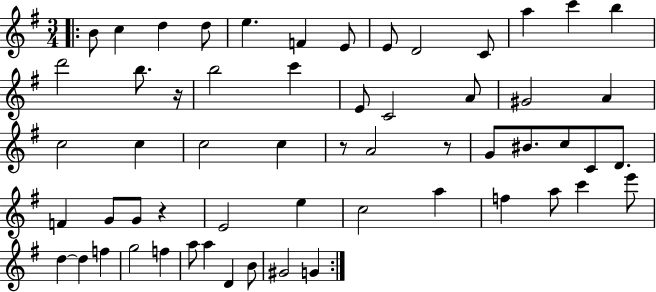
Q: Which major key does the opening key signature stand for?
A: G major